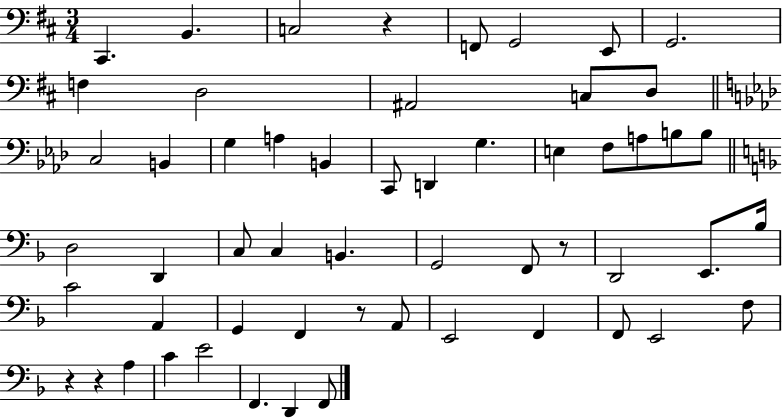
{
  \clef bass
  \numericTimeSignature
  \time 3/4
  \key d \major
  cis,4. b,4. | c2 r4 | f,8 g,2 e,8 | g,2. | \break f4 d2 | ais,2 c8 d8 | \bar "||" \break \key f \minor c2 b,4 | g4 a4 b,4 | c,8 d,4 g4. | e4 f8 a8 b8 b8 | \break \bar "||" \break \key f \major d2 d,4 | c8 c4 b,4. | g,2 f,8 r8 | d,2 e,8. bes16 | \break c'2 a,4 | g,4 f,4 r8 a,8 | e,2 f,4 | f,8 e,2 f8 | \break r4 r4 a4 | c'4 e'2 | f,4. d,4 f,8 | \bar "|."
}